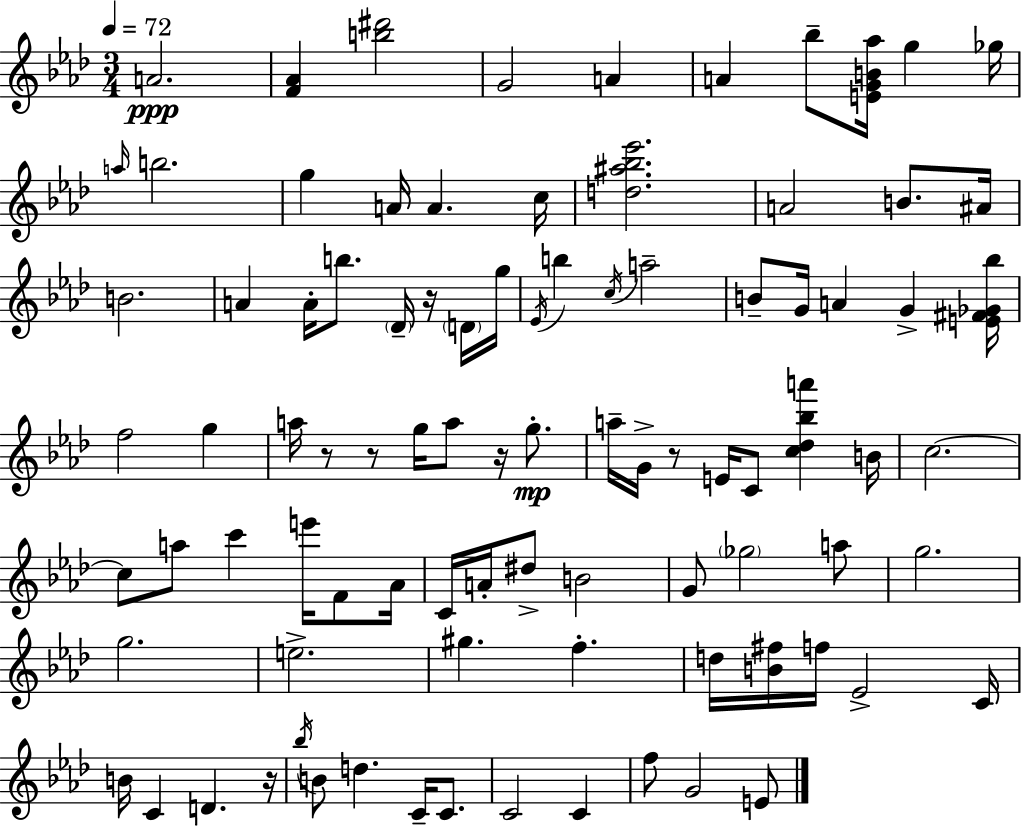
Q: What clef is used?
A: treble